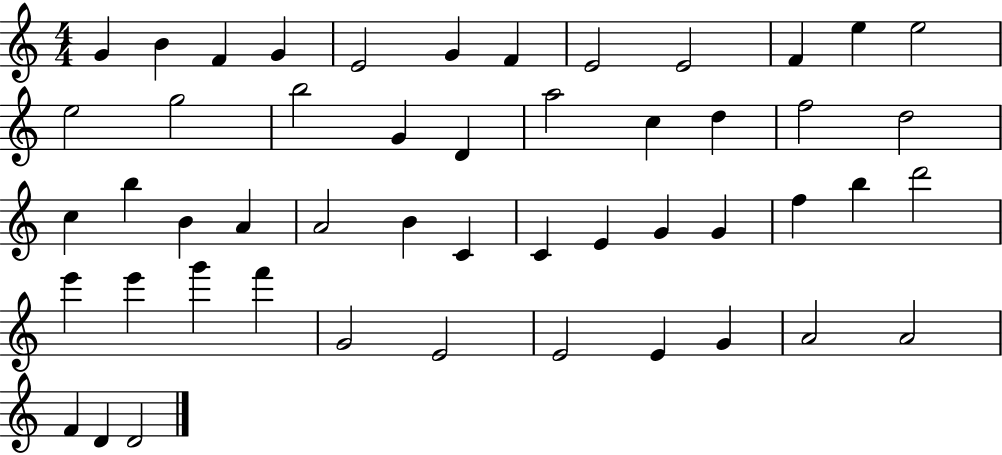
G4/q B4/q F4/q G4/q E4/h G4/q F4/q E4/h E4/h F4/q E5/q E5/h E5/h G5/h B5/h G4/q D4/q A5/h C5/q D5/q F5/h D5/h C5/q B5/q B4/q A4/q A4/h B4/q C4/q C4/q E4/q G4/q G4/q F5/q B5/q D6/h E6/q E6/q G6/q F6/q G4/h E4/h E4/h E4/q G4/q A4/h A4/h F4/q D4/q D4/h